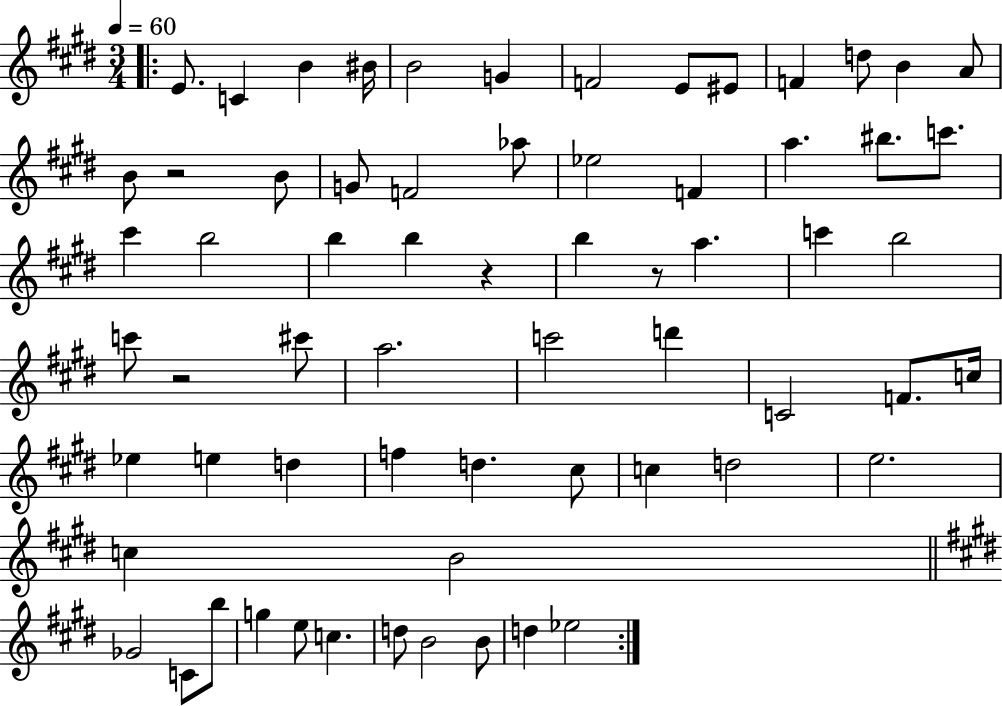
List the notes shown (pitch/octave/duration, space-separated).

E4/e. C4/q B4/q B#4/s B4/h G4/q F4/h E4/e E#4/e F4/q D5/e B4/q A4/e B4/e R/h B4/e G4/e F4/h Ab5/e Eb5/h F4/q A5/q. B#5/e. C6/e. C#6/q B5/h B5/q B5/q R/q B5/q R/e A5/q. C6/q B5/h C6/e R/h C#6/e A5/h. C6/h D6/q C4/h F4/e. C5/s Eb5/q E5/q D5/q F5/q D5/q. C#5/e C5/q D5/h E5/h. C5/q B4/h Gb4/h C4/e B5/e G5/q E5/e C5/q. D5/e B4/h B4/e D5/q Eb5/h